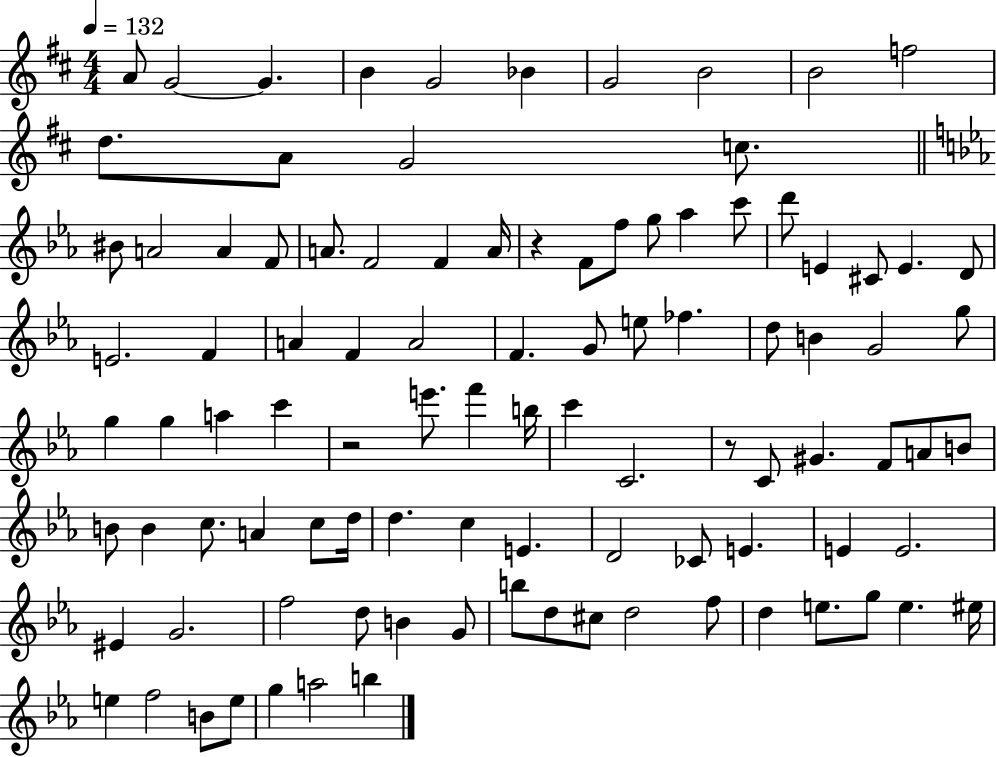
X:1
T:
M:4/4
L:1/8
Q:1/4=132
K:D
A G4- G3 | B2 G4 _B2 | G4 B4 | B4 =f4 |
d3/2 A G4 =c3/2 ||
K:Eb
^B =A4 =A2 F | =A3/2 F4 F2 =A/2 | z2 F f g a2 c' | d' =E2 ^C =E3 D |
=E6 F2 | =A2 F2 =A4 | F3 G =e _f3 | d =B2 G4 g |
g2 g2 =a2 c'2 | z4 =e'3/2 f'2 =b/2 | c'2 C6 | z C ^G3 F =A =B |
=B =B2 c3/2 =A2 c d/2 | d3 c2 =E3 | D4 _C =E3 | =E2 =E6 |
^E2 G6 | f4 d =B2 G | =b d ^c d4 f | d2 =e3/2 g =e3 ^e/2 |
=e2 f4 =B =e | g2 =a4 =b2 |]